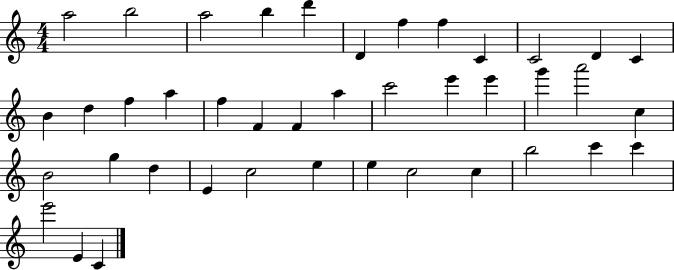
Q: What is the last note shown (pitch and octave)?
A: C4